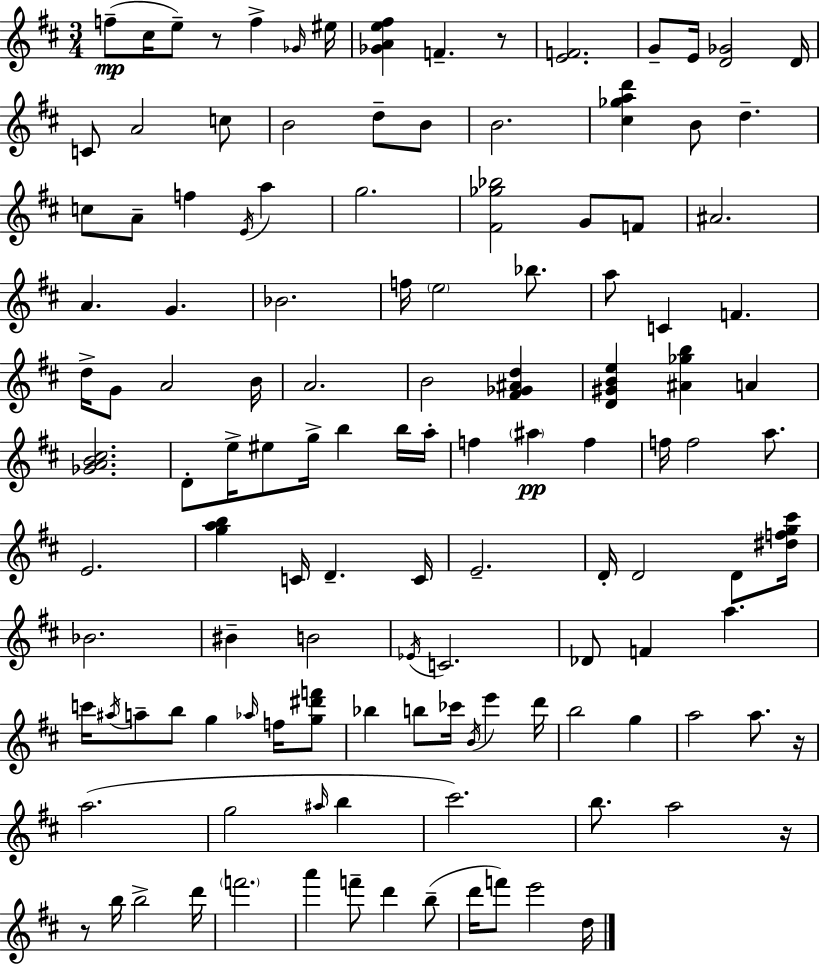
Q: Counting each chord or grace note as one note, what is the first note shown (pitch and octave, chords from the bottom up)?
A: F5